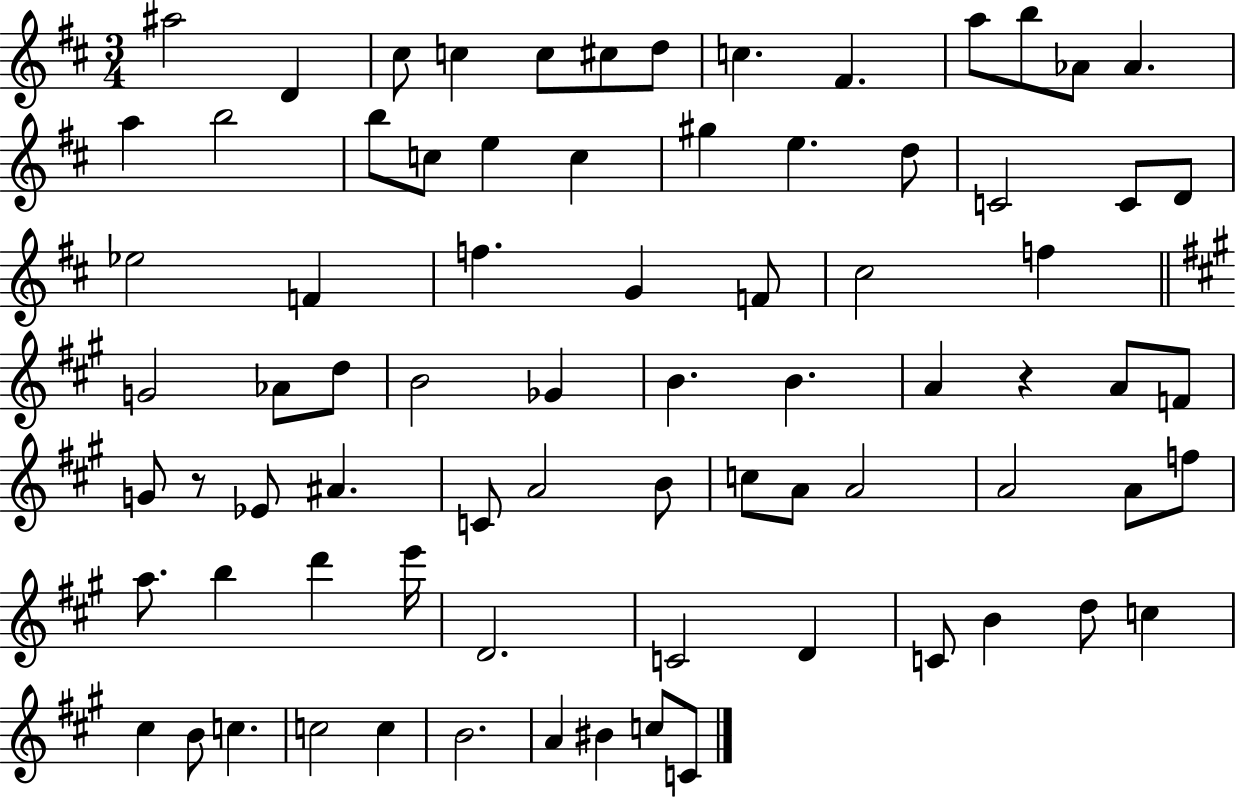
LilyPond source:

{
  \clef treble
  \numericTimeSignature
  \time 3/4
  \key d \major
  ais''2 d'4 | cis''8 c''4 c''8 cis''8 d''8 | c''4. fis'4. | a''8 b''8 aes'8 aes'4. | \break a''4 b''2 | b''8 c''8 e''4 c''4 | gis''4 e''4. d''8 | c'2 c'8 d'8 | \break ees''2 f'4 | f''4. g'4 f'8 | cis''2 f''4 | \bar "||" \break \key a \major g'2 aes'8 d''8 | b'2 ges'4 | b'4. b'4. | a'4 r4 a'8 f'8 | \break g'8 r8 ees'8 ais'4. | c'8 a'2 b'8 | c''8 a'8 a'2 | a'2 a'8 f''8 | \break a''8. b''4 d'''4 e'''16 | d'2. | c'2 d'4 | c'8 b'4 d''8 c''4 | \break cis''4 b'8 c''4. | c''2 c''4 | b'2. | a'4 bis'4 c''8 c'8 | \break \bar "|."
}